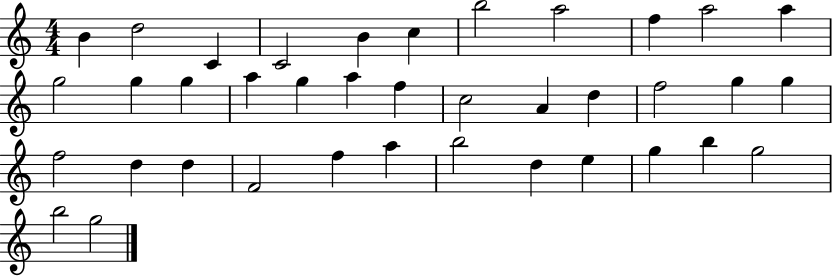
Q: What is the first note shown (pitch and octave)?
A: B4